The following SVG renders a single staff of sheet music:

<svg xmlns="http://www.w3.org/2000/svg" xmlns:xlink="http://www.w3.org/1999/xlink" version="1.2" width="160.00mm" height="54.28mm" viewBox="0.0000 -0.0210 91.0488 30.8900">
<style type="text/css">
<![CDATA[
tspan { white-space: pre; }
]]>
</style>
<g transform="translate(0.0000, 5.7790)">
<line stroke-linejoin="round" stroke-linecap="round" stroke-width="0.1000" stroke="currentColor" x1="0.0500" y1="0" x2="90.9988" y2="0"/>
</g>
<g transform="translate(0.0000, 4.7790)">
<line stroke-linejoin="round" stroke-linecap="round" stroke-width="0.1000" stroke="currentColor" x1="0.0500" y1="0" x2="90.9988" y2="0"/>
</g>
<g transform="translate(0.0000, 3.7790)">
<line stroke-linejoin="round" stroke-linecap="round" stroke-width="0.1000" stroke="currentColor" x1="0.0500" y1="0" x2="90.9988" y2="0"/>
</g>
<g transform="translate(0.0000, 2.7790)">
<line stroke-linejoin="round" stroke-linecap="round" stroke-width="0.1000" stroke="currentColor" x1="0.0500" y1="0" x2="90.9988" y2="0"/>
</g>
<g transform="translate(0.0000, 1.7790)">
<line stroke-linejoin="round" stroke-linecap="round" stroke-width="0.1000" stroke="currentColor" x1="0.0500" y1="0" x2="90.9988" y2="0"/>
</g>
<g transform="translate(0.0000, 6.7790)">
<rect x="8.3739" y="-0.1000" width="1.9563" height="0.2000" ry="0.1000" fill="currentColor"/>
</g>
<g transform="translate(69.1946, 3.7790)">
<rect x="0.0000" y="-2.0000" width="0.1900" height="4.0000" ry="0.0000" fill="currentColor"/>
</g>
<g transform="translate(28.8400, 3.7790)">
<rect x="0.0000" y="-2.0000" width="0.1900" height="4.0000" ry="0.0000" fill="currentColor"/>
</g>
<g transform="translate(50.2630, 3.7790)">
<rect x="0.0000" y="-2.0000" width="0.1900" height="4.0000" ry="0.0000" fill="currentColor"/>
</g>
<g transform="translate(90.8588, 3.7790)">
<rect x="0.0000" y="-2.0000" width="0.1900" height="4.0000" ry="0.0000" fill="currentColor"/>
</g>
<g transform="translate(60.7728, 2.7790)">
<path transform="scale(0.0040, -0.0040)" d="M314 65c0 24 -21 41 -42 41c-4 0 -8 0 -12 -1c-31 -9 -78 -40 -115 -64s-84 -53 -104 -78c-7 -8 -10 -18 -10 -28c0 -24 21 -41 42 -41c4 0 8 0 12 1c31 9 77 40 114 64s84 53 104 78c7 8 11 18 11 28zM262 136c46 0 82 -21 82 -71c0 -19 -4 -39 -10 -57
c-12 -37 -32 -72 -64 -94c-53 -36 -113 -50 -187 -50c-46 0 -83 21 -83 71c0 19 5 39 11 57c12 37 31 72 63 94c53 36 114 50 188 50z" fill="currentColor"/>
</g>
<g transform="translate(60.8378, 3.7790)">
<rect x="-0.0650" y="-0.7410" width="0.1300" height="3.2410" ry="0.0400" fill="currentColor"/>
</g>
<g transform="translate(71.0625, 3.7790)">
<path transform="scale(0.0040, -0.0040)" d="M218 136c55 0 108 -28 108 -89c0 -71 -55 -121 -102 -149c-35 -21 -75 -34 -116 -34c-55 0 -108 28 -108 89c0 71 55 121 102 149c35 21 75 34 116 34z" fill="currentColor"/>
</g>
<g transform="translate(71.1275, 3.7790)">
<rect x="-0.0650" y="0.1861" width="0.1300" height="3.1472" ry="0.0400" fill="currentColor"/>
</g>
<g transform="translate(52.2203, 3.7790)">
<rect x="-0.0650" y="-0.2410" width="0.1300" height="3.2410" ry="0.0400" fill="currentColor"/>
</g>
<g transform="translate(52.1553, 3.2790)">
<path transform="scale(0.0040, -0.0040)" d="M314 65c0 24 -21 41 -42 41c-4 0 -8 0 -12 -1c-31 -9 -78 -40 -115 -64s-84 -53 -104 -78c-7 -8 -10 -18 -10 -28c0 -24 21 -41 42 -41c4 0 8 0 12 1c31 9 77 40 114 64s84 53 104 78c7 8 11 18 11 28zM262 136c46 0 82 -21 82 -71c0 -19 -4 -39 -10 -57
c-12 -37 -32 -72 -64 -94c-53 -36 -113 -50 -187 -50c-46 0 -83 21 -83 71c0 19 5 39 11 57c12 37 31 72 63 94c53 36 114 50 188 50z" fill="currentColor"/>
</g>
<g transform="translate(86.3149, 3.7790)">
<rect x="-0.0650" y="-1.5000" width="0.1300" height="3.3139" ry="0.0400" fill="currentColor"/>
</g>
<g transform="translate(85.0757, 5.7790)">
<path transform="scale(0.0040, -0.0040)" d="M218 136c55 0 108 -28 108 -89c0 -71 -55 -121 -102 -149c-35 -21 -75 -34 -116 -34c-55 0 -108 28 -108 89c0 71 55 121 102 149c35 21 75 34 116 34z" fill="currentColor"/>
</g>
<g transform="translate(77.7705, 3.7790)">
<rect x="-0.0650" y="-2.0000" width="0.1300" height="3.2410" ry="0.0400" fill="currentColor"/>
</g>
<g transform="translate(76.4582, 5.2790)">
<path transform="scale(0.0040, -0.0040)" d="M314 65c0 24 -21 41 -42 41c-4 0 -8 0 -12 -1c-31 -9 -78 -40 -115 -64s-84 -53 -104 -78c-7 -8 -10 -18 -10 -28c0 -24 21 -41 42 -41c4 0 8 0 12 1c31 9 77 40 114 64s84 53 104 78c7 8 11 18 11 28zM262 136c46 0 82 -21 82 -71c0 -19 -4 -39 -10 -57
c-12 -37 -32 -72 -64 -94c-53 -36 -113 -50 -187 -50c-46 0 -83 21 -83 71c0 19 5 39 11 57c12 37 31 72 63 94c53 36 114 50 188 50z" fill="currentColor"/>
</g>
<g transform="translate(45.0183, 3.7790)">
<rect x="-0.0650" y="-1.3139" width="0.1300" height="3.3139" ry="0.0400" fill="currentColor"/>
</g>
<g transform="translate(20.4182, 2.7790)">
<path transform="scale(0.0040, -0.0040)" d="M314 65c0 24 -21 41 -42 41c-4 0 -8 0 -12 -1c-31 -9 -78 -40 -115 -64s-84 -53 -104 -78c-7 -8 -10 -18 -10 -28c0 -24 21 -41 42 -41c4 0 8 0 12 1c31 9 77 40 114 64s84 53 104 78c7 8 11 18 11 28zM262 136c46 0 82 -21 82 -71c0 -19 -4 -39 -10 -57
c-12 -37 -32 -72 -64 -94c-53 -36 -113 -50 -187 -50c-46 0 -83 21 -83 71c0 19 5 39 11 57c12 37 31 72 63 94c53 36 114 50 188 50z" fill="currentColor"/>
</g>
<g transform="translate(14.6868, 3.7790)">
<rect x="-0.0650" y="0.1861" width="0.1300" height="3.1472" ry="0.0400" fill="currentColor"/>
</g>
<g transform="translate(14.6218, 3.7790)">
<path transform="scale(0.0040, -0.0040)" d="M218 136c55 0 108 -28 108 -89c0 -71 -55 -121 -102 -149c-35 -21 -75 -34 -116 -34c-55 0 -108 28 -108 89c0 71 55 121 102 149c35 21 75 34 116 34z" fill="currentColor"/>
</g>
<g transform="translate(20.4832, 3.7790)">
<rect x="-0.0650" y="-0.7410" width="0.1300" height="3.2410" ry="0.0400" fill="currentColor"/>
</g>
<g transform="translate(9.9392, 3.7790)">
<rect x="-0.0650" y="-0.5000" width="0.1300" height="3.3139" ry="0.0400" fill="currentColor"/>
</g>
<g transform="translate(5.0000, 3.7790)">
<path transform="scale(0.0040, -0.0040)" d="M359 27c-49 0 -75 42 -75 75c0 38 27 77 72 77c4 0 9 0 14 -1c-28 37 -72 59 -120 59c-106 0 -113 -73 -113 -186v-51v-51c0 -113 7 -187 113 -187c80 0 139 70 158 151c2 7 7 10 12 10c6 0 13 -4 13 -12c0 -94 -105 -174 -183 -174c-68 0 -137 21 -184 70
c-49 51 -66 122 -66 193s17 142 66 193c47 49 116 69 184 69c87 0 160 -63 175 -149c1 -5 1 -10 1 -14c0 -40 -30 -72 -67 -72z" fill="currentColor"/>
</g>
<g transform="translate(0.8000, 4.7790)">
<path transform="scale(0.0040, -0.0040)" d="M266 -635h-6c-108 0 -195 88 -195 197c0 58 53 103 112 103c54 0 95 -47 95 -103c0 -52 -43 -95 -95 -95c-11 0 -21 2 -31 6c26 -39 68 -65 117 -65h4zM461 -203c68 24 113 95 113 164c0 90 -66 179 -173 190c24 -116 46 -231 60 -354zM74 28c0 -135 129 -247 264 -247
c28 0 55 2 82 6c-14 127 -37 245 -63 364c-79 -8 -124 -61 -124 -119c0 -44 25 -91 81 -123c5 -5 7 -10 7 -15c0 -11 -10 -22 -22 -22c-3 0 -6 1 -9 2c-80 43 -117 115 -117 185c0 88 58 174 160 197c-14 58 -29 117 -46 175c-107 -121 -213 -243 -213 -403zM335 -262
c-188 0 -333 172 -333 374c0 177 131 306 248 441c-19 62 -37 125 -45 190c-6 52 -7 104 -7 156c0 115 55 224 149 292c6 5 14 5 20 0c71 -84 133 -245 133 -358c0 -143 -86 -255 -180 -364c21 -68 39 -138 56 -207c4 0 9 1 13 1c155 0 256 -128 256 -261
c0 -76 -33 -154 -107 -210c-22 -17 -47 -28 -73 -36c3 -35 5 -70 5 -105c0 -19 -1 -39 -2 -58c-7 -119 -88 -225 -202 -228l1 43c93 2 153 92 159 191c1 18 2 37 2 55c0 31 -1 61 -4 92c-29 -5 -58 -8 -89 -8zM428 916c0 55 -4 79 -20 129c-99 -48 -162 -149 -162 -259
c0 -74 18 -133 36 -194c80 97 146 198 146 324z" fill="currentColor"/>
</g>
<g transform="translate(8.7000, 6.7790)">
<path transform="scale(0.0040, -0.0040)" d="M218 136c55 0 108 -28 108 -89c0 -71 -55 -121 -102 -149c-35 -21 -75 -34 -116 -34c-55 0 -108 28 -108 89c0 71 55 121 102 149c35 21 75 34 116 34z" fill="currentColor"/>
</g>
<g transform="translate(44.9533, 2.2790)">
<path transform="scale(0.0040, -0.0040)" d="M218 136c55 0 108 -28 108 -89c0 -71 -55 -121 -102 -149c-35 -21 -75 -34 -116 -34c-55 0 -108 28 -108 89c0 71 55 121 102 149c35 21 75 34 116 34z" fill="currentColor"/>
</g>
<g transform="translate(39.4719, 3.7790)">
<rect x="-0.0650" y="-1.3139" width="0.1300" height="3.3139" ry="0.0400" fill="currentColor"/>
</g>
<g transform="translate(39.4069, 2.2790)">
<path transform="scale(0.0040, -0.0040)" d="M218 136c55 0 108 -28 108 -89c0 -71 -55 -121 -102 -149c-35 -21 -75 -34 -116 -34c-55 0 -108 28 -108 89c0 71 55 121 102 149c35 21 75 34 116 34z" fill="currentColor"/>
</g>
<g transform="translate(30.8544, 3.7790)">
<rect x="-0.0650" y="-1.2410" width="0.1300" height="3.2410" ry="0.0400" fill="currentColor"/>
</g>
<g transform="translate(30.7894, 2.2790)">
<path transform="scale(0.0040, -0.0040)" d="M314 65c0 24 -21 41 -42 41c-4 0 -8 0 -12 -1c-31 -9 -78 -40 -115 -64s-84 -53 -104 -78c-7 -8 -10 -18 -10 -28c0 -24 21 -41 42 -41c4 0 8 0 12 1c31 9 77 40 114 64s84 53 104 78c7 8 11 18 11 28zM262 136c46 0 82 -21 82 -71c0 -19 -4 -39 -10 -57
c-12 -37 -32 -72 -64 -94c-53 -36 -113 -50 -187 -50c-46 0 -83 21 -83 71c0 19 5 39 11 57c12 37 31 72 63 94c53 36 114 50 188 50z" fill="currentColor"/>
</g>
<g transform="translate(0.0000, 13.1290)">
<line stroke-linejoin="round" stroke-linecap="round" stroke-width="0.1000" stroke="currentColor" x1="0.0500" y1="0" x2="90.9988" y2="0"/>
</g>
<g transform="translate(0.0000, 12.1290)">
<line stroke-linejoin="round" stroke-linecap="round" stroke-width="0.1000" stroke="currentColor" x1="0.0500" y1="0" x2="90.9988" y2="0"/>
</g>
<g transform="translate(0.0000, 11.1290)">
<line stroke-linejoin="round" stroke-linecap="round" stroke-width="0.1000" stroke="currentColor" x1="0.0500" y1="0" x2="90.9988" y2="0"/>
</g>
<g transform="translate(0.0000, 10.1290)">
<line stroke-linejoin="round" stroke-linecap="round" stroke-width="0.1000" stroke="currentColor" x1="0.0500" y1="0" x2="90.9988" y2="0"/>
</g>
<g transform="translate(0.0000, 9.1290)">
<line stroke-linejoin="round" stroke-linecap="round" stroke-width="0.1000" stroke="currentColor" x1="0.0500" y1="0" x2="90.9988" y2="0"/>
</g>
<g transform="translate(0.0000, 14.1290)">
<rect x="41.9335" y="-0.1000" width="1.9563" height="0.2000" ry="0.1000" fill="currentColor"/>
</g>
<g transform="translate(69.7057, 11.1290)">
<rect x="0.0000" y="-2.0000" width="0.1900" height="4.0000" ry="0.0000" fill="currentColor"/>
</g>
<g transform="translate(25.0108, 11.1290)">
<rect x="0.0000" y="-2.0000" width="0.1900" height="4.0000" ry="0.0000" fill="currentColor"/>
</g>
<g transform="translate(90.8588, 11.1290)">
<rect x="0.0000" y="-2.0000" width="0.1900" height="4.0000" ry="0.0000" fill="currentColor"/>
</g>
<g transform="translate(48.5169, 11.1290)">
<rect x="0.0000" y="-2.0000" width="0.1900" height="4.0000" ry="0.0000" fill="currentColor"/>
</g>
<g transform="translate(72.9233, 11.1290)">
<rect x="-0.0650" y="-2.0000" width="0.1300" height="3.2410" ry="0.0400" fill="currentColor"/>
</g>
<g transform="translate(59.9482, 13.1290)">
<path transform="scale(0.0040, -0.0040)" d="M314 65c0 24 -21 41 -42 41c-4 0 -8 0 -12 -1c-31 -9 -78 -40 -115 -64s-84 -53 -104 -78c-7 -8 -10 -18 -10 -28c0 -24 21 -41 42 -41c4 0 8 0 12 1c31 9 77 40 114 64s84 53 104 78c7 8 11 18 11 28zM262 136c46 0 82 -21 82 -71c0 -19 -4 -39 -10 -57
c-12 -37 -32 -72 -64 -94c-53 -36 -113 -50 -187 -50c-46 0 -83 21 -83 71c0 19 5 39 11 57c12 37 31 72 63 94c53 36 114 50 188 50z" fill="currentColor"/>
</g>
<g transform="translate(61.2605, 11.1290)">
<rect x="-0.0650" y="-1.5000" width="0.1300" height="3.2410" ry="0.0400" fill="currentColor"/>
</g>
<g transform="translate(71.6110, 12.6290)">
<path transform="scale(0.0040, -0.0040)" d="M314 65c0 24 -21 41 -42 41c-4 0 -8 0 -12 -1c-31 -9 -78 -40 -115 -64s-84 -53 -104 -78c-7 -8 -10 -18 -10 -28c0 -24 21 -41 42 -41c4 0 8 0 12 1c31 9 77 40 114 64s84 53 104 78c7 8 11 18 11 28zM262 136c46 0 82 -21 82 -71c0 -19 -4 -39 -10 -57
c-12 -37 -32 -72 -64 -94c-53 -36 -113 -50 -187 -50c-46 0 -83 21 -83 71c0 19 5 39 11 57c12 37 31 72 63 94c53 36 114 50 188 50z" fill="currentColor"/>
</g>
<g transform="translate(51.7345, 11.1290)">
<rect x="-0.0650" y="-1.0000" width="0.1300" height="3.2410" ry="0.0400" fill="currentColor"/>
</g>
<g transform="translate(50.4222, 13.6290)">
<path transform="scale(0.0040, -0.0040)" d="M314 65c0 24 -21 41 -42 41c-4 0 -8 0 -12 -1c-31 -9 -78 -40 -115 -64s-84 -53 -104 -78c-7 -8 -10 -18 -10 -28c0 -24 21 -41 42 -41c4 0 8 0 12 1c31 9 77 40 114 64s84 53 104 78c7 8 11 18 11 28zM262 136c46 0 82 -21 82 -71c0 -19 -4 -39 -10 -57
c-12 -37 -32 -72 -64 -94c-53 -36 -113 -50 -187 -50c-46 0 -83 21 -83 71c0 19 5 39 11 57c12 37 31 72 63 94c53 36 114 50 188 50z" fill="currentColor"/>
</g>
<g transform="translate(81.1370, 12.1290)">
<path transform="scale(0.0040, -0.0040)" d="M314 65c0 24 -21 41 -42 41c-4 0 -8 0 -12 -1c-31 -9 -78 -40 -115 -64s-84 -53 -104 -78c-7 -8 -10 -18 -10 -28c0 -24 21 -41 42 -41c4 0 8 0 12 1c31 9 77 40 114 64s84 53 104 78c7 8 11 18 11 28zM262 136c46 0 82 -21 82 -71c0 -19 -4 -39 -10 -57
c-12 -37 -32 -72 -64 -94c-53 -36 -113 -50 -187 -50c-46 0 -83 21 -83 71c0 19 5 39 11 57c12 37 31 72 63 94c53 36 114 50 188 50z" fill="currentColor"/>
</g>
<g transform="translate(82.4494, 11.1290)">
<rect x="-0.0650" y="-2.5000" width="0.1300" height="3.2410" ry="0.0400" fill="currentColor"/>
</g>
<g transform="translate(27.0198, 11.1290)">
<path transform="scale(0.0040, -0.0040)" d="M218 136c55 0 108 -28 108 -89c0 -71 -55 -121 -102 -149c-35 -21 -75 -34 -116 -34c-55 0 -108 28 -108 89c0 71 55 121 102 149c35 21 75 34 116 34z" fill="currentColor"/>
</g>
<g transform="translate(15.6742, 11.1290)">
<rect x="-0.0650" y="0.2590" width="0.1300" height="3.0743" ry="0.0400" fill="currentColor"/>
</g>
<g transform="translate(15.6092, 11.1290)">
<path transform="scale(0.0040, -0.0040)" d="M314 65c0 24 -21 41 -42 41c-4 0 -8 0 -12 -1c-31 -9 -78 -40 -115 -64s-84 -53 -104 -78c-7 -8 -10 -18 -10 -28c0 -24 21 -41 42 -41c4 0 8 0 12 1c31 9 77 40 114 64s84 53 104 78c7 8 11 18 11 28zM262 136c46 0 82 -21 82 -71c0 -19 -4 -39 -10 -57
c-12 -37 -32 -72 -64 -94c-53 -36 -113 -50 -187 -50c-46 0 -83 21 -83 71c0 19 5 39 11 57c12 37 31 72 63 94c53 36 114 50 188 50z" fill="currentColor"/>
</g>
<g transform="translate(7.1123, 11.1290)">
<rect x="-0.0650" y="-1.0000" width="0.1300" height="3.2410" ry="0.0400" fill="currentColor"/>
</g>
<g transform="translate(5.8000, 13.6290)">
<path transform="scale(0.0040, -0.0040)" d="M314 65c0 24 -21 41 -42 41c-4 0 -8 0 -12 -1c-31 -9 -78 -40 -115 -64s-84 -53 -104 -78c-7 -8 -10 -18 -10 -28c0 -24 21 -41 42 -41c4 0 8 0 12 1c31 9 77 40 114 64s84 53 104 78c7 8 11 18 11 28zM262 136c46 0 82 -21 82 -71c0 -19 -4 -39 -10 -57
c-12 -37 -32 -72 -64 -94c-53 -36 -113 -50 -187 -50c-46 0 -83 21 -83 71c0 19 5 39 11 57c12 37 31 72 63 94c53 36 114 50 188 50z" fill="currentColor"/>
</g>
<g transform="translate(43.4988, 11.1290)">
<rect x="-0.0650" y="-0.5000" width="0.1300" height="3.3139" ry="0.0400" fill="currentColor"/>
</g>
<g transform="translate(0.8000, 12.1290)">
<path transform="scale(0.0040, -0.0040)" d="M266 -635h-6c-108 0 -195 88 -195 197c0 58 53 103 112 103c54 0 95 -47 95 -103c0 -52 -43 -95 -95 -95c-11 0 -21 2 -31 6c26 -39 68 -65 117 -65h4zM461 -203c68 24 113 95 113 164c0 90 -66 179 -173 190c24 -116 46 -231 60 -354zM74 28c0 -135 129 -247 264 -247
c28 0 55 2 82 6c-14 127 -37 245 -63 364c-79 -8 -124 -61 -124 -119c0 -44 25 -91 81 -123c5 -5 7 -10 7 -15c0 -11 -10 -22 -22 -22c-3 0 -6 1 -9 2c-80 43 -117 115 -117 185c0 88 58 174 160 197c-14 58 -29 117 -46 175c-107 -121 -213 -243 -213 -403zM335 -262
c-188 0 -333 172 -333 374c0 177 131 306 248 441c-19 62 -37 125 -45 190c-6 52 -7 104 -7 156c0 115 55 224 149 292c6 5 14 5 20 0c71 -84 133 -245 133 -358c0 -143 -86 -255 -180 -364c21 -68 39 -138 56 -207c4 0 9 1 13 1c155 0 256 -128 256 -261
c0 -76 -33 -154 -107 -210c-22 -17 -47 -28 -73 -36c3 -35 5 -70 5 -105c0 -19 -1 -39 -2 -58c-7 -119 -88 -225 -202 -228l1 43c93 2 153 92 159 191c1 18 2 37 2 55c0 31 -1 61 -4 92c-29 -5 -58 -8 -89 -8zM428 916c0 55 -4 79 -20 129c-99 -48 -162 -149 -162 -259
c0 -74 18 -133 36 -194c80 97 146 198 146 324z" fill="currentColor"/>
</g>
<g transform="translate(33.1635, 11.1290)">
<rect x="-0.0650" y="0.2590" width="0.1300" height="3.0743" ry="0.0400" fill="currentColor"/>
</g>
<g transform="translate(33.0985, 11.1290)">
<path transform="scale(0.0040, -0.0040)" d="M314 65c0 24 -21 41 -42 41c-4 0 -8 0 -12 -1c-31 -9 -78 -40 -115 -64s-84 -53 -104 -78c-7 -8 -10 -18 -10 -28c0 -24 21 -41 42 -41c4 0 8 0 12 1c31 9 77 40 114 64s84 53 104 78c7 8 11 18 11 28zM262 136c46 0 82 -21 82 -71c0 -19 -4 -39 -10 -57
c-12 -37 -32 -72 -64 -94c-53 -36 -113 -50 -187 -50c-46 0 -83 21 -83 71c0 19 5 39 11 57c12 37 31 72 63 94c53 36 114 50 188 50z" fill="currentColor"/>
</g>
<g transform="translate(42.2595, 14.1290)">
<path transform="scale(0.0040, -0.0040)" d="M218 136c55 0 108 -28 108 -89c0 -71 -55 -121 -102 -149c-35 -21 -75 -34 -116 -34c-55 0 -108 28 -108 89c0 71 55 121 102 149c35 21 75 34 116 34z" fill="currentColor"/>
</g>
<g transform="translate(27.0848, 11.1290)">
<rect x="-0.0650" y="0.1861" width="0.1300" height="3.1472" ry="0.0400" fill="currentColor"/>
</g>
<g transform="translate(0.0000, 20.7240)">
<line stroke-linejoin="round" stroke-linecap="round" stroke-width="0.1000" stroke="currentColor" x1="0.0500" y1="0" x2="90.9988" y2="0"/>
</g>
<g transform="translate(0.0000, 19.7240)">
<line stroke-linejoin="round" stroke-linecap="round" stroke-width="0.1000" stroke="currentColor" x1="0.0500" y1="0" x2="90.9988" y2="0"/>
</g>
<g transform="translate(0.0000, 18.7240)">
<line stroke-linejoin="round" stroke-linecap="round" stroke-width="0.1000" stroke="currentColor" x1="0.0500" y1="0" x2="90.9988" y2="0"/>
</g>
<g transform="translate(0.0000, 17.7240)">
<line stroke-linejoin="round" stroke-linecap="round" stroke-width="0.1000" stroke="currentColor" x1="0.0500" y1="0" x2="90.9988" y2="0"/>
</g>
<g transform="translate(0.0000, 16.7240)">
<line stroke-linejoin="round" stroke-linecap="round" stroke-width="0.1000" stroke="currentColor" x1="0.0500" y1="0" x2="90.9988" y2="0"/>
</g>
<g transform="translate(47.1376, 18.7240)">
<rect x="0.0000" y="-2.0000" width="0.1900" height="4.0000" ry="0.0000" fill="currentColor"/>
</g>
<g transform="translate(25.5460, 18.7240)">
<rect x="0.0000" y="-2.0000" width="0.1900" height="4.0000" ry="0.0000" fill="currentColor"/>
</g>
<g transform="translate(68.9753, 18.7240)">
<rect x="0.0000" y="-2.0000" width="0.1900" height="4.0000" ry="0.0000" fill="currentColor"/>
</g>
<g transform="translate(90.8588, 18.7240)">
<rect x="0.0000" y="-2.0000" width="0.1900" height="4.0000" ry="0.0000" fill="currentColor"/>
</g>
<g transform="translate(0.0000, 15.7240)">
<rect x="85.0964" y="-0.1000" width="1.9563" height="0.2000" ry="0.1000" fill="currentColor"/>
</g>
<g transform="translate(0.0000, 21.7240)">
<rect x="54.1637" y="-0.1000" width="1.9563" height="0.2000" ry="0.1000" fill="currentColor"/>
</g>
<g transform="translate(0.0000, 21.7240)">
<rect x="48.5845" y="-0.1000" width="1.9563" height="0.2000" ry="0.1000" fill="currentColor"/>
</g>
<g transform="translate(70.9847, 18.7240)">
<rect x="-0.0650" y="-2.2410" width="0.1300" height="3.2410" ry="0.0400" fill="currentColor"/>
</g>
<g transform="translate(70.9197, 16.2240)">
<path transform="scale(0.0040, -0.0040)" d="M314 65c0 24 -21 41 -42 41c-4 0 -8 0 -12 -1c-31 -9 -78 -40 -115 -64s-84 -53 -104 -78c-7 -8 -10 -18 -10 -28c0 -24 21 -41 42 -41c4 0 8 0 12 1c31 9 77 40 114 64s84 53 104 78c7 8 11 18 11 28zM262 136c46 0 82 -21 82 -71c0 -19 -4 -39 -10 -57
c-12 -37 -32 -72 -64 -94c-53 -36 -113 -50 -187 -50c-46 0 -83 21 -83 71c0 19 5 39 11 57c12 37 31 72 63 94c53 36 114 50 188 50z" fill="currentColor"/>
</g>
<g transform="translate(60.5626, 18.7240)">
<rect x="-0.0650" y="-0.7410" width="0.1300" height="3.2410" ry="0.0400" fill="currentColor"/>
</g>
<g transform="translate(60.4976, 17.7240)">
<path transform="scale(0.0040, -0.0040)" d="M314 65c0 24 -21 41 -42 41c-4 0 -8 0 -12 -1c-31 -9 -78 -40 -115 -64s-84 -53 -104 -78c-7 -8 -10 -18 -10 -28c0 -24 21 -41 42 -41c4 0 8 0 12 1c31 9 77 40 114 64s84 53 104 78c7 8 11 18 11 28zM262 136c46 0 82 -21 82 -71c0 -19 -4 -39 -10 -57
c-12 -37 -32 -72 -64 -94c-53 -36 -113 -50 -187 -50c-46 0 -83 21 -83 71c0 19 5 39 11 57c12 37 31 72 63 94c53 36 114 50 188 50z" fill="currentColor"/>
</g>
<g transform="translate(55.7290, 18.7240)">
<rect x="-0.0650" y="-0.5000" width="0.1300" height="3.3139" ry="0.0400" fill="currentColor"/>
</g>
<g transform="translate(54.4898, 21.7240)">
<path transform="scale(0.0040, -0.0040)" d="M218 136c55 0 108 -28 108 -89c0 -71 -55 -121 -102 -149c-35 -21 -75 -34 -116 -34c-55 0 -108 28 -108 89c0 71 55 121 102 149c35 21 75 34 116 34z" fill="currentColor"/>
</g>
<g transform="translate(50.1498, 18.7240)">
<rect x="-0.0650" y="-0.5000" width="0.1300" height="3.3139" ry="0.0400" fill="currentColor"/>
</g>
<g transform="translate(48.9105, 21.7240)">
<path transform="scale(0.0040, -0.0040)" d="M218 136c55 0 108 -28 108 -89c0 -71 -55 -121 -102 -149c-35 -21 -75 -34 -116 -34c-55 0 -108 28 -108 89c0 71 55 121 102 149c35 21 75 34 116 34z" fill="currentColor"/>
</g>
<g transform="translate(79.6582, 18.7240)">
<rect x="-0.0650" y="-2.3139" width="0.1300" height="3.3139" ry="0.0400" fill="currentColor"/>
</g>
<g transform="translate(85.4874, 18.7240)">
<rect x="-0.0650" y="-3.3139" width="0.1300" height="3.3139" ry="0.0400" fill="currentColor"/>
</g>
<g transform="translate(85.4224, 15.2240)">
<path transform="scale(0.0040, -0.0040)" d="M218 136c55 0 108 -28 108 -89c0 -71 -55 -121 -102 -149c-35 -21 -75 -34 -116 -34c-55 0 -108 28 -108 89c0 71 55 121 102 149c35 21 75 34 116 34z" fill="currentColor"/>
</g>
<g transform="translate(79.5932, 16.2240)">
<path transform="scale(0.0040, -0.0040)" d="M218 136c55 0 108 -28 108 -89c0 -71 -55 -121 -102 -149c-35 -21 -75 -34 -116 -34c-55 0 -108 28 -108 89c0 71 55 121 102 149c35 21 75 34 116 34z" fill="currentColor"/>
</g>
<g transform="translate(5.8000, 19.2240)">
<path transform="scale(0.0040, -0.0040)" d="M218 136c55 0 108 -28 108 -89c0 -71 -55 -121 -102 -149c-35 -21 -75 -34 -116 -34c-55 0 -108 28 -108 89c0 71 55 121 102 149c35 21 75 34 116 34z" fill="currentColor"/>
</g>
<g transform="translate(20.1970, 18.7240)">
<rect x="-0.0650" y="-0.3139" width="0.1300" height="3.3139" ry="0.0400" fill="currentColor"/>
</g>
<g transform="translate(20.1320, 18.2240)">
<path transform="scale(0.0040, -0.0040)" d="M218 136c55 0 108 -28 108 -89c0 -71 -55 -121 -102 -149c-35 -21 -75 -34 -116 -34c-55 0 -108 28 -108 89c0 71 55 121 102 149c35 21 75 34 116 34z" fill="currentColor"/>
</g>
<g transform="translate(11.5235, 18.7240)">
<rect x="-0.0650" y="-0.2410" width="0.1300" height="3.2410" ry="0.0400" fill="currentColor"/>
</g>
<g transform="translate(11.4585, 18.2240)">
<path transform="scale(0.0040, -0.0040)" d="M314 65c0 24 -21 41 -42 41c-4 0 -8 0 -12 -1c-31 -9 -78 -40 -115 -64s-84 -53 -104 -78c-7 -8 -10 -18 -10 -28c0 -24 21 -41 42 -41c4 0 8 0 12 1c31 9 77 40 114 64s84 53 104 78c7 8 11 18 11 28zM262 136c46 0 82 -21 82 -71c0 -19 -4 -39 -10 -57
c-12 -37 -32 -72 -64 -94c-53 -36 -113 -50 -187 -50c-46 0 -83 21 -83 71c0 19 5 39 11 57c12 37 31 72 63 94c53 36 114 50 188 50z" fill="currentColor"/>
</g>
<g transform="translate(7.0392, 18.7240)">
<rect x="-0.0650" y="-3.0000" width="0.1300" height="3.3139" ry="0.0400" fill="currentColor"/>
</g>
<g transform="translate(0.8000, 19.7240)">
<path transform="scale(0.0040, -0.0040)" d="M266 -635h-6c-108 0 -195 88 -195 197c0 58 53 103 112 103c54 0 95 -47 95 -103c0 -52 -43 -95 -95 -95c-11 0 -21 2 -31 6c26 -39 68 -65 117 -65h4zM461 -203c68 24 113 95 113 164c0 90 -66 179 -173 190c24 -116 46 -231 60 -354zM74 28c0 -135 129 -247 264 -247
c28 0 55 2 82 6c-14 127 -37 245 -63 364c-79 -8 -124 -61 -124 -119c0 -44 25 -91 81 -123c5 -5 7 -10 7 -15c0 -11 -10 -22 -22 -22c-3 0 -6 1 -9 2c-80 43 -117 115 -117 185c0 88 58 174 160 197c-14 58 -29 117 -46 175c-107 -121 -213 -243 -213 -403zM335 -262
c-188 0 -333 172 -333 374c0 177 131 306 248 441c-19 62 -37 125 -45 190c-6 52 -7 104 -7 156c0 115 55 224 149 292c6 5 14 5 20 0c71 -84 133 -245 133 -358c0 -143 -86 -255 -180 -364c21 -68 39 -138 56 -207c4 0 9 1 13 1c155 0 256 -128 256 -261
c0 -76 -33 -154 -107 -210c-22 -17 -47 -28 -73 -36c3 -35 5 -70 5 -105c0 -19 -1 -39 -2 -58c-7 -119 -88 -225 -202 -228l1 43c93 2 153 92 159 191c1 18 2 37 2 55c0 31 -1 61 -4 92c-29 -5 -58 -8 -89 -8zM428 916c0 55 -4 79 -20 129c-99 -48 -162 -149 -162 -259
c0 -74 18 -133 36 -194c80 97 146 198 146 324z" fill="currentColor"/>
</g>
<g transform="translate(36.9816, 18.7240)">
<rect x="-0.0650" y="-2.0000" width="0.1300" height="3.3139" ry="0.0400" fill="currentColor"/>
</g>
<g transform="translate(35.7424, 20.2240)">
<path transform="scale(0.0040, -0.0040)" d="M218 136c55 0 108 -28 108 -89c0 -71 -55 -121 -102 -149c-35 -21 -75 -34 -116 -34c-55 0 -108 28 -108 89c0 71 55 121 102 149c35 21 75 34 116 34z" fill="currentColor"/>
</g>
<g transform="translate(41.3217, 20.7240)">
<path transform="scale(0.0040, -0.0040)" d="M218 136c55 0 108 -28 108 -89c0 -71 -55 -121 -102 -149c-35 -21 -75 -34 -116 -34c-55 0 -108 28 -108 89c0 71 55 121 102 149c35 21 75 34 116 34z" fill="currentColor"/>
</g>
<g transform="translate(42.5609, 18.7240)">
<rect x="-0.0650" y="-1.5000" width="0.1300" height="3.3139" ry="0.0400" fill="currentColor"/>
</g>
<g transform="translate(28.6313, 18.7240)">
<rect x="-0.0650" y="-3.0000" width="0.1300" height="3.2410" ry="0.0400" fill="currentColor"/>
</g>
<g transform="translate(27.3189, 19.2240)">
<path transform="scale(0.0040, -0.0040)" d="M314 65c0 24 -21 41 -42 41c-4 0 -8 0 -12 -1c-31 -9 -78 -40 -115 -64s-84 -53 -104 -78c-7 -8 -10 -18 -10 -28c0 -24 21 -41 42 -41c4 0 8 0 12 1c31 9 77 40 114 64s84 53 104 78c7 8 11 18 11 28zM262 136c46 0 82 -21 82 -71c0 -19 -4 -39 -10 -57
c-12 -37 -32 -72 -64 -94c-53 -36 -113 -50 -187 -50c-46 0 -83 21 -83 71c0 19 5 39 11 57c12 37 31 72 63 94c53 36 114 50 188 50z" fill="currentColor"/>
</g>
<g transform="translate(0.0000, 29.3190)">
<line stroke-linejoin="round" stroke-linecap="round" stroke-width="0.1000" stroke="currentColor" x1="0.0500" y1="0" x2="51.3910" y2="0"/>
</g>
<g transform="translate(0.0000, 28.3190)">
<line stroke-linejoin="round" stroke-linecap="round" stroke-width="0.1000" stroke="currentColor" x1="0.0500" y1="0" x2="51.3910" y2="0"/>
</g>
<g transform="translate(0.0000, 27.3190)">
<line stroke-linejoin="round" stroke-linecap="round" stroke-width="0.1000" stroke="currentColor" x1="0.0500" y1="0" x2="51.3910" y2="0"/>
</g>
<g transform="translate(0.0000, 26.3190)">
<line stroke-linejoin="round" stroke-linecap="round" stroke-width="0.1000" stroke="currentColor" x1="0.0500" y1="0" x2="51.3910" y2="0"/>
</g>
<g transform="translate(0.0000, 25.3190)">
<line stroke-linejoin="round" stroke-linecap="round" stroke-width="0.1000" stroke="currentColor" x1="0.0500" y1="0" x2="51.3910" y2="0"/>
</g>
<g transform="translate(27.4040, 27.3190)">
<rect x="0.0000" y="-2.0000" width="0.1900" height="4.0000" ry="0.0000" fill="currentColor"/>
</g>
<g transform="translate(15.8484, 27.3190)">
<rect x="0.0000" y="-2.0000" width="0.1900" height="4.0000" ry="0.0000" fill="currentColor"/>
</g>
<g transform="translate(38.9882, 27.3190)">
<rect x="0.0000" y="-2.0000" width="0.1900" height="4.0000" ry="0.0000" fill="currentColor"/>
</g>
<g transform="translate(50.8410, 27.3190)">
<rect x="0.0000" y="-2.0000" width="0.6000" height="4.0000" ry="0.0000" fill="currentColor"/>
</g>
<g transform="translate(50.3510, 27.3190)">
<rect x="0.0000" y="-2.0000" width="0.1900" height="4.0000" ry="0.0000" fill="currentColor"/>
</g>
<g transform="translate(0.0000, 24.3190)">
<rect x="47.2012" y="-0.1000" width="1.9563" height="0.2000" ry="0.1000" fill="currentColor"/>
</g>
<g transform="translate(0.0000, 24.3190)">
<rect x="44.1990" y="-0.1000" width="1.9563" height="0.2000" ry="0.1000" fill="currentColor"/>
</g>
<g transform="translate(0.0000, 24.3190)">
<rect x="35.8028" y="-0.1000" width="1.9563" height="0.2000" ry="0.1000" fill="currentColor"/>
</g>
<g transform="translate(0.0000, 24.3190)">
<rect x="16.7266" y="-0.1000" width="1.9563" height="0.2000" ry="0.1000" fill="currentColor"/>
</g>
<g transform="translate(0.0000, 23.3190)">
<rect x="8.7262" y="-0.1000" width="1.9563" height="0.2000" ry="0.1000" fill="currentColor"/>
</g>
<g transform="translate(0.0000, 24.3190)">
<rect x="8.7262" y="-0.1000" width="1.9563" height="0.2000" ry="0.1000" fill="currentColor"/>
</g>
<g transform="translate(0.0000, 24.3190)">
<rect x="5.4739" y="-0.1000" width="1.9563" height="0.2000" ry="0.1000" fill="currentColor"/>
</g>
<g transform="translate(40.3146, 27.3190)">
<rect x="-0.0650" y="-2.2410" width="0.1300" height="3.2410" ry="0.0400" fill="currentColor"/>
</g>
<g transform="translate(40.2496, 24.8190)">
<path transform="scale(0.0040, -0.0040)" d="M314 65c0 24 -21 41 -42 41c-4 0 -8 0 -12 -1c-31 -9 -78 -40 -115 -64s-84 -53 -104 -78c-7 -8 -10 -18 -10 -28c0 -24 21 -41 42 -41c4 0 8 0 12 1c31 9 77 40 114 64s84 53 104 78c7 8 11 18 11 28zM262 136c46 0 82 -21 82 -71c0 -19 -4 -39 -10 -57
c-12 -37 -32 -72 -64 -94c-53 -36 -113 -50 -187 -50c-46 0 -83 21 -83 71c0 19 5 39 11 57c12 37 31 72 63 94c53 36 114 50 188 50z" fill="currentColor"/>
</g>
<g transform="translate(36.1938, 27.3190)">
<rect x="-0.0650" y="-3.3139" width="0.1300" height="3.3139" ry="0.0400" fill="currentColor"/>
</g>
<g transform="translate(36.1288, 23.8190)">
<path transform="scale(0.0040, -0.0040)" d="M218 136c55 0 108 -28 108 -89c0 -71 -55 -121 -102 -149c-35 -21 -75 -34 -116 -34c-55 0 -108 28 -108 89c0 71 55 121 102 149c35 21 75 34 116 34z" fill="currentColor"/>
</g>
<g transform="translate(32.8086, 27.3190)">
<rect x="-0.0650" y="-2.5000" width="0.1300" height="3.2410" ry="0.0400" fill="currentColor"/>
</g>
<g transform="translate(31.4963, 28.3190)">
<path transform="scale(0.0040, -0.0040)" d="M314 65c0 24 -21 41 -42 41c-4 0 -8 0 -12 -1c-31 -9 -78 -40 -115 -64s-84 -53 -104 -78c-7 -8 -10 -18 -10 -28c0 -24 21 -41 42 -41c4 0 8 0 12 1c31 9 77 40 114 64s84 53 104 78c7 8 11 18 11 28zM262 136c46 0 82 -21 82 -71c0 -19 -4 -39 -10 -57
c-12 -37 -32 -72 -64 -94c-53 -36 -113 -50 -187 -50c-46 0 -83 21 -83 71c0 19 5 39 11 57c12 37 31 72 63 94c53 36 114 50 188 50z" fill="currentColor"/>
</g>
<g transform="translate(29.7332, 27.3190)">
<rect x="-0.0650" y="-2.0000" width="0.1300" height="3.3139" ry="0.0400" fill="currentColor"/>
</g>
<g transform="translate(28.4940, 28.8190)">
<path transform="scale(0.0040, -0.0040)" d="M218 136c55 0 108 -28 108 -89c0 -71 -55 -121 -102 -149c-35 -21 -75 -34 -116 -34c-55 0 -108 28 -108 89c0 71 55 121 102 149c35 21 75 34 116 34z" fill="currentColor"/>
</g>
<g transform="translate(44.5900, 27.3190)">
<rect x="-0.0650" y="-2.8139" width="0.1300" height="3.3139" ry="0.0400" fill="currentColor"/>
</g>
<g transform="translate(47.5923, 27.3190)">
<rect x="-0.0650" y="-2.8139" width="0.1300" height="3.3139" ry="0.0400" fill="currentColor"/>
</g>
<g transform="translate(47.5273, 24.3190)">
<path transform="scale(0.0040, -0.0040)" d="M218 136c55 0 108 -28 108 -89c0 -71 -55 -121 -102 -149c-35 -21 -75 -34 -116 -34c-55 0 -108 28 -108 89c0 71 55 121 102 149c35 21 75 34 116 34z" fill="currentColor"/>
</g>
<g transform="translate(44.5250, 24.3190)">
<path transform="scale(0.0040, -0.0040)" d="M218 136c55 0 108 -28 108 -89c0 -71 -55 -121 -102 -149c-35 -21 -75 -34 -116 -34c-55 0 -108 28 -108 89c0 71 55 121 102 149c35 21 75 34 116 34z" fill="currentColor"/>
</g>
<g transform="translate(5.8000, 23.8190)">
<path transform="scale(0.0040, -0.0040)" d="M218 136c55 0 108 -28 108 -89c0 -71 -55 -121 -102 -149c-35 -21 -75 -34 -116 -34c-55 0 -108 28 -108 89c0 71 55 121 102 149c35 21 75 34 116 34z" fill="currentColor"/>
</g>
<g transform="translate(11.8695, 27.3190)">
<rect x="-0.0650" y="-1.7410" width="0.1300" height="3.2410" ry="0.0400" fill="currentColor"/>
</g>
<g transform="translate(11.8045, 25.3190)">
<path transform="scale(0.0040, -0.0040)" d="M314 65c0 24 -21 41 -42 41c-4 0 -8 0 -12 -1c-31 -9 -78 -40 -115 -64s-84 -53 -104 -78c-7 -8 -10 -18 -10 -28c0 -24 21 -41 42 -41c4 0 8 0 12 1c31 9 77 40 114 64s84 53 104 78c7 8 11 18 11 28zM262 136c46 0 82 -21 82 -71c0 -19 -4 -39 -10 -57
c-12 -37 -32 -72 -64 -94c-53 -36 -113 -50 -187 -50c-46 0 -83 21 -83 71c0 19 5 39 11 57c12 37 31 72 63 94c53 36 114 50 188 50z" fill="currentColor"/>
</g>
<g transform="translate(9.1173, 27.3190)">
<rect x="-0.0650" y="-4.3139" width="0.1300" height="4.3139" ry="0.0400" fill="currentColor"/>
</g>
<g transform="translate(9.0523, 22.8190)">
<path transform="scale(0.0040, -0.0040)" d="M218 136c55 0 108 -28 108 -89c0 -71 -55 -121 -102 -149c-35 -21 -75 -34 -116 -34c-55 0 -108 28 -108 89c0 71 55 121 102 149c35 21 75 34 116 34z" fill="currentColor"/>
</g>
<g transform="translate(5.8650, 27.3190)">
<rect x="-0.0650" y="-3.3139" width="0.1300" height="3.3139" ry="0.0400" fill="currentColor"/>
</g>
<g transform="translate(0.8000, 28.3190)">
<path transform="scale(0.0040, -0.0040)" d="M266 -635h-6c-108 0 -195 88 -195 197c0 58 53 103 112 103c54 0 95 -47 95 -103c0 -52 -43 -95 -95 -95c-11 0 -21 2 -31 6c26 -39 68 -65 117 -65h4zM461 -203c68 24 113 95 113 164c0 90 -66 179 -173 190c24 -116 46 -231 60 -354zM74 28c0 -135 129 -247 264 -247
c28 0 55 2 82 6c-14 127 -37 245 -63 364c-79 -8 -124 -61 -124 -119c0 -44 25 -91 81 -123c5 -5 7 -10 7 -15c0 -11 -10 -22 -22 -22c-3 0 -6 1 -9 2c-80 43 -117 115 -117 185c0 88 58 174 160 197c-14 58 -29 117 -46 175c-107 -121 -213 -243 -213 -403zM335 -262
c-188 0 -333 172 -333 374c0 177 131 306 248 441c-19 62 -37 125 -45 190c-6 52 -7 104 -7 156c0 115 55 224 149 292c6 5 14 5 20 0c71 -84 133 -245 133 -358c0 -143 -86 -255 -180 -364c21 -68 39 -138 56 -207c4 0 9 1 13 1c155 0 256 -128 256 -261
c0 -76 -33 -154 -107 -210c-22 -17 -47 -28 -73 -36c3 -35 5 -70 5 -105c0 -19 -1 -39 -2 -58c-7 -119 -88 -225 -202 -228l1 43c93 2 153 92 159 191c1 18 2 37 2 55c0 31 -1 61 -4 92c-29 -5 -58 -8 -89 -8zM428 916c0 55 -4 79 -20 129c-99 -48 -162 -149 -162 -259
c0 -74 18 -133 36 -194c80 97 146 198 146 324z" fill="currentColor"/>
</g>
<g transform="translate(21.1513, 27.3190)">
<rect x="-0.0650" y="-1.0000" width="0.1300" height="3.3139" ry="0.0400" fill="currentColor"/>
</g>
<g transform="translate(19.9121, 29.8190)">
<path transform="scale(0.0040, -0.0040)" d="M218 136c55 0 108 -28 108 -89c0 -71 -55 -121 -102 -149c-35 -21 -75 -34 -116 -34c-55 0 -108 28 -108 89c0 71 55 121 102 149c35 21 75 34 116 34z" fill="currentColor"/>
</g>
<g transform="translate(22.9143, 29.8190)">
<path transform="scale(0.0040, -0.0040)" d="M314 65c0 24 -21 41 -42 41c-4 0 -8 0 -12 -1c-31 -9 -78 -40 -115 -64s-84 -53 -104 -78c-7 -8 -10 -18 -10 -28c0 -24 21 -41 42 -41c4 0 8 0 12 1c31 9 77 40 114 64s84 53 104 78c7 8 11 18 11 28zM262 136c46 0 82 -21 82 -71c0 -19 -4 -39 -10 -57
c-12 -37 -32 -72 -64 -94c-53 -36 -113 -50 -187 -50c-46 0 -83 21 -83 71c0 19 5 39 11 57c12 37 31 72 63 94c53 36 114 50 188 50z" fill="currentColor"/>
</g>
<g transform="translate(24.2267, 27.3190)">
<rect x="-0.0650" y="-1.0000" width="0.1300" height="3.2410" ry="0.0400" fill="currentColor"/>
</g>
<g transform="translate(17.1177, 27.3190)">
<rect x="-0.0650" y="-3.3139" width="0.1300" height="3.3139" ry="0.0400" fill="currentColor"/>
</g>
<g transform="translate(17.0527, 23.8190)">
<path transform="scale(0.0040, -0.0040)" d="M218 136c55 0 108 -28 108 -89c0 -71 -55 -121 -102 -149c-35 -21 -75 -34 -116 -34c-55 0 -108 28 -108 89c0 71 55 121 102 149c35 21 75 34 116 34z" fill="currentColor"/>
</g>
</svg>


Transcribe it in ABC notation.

X:1
T:
M:C
L:1/8
K:C
C2 B2 d4 | e4 e2 e2 | c4 d4 | B2 F4 E2 |
D4 B4 | B2 B4 C2 | D4 E4 | F4 G4 |
A2 c4 c2 | A4 F2 E2 | C2 C2 d4 | g4 g2 b2 |
b2 d'2 f4 | b2 D2 D4 | F2 G4 b2 | g4 a2 a2 |]